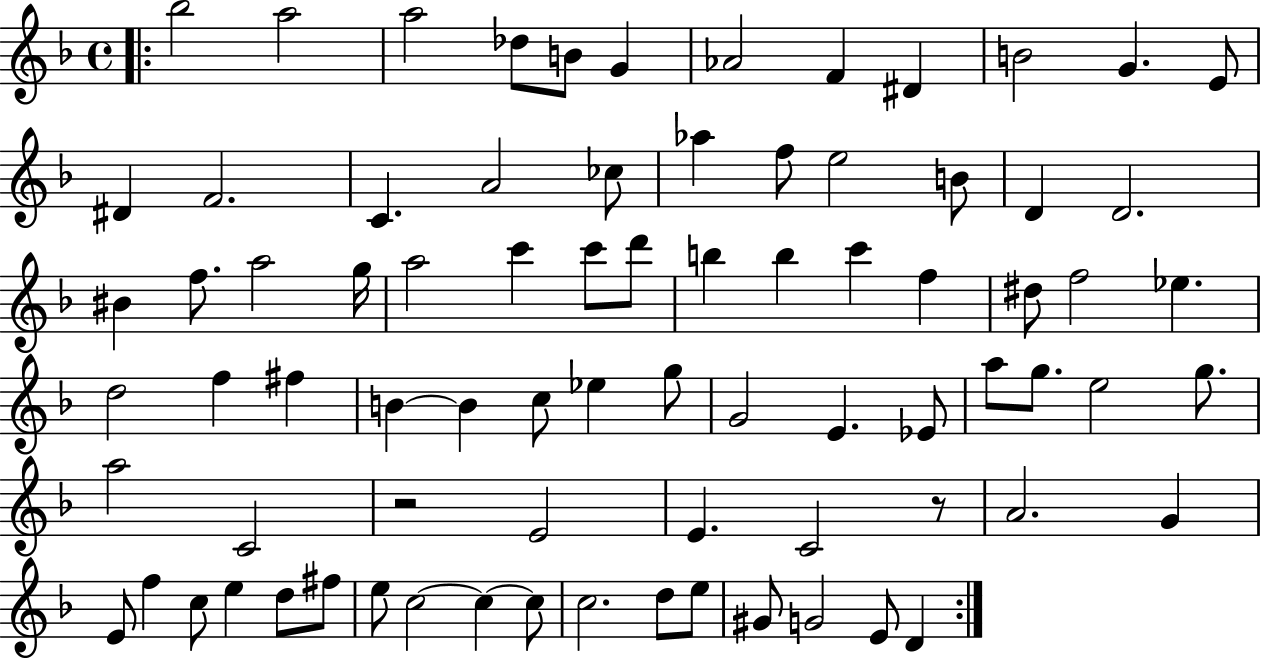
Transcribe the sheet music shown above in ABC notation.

X:1
T:
M:C
L:1/8
K:F
|: b4 a4 | a4 _d =B G2 | _A4 F2 ^D2 | =B4 G3 E |
^D2 F6 | C3 A4 _c | _a2 f e4 =B | D2 D6 |
^B2 f3/2 a4 g/2 | a4 c'2 c' d' | =b2 =b2 c'2 f2 | ^d f4 _e3 |
d4 f2 ^f2 | =B2- =B2 c _e2 g | G4 E3 _E | a g3/2 e4 g3/2 |
a4 C4 | z4 E4 | E3 C4 z | A6 G2 |
E f2 c e2 d ^f | e c4- c2- c | c6 d e | ^G =G4 E D2 :|